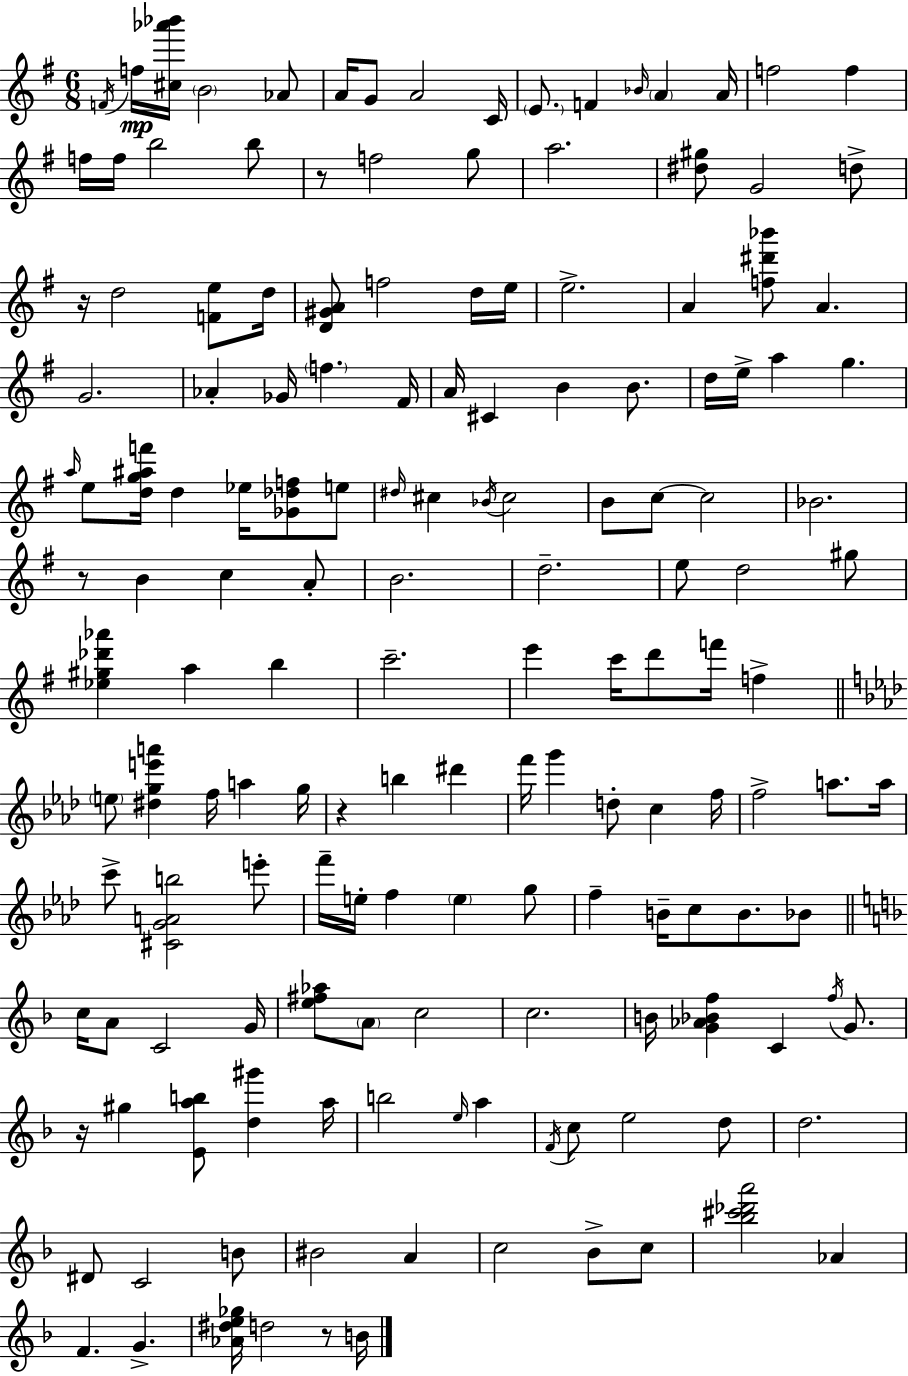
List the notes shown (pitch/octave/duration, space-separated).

{F4/s} F5/s [C#5,Ab6,Bb6]/s B4/h Ab4/e A4/s G4/e A4/h C4/s E4/e. F4/q {Bb4/s} A4/q A4/s F5/h F5/q F5/s F5/s B5/h B5/e R/e F5/h G5/e A5/h. [D#5,G#5]/e G4/h D5/e R/s D5/h [F4,E5]/e D5/s [D4,G#4,A4]/e F5/h D5/s E5/s E5/h. A4/q [F5,D#6,Bb6]/e A4/q. G4/h. Ab4/q Gb4/s F5/q. F#4/s A4/s C#4/q B4/q B4/e. D5/s E5/s A5/q G5/q. {A5/s} E5/e [D5,G5,A#5,F6]/s D5/q Eb5/s [Gb4,Db5,F5]/e E5/e {D#5/s} C#5/q {Bb4/s} C#5/h B4/e C5/e C5/h Bb4/h. R/e B4/q C5/q A4/e B4/h. D5/h. E5/e D5/h G#5/e [Eb5,G#5,Db6,Ab6]/q A5/q B5/q C6/h. E6/q C6/s D6/e F6/s F5/q E5/e [D#5,G5,E6,A6]/q F5/s A5/q G5/s R/q B5/q D#6/q F6/s G6/q D5/e C5/q F5/s F5/h A5/e. A5/s C6/e [C#4,G4,A4,B5]/h E6/e F6/s E5/s F5/q E5/q G5/e F5/q B4/s C5/e B4/e. Bb4/e C5/s A4/e C4/h G4/s [E5,F#5,Ab5]/e A4/e C5/h C5/h. B4/s [G4,Ab4,Bb4,F5]/q C4/q {F5/s} G4/e. R/s G#5/q [E4,A5,B5]/e [D5,G#6]/q A5/s B5/h {E5/s} A5/q {F4/s} C5/e E5/h D5/e D5/h. D#4/e C4/h B4/e B#4/h A4/q C5/h Bb4/e C5/e [Bb5,C#6,Db6,A6]/h Ab4/q F4/q. G4/q. [Ab4,D#5,E5,Gb5]/s D5/h R/e B4/s